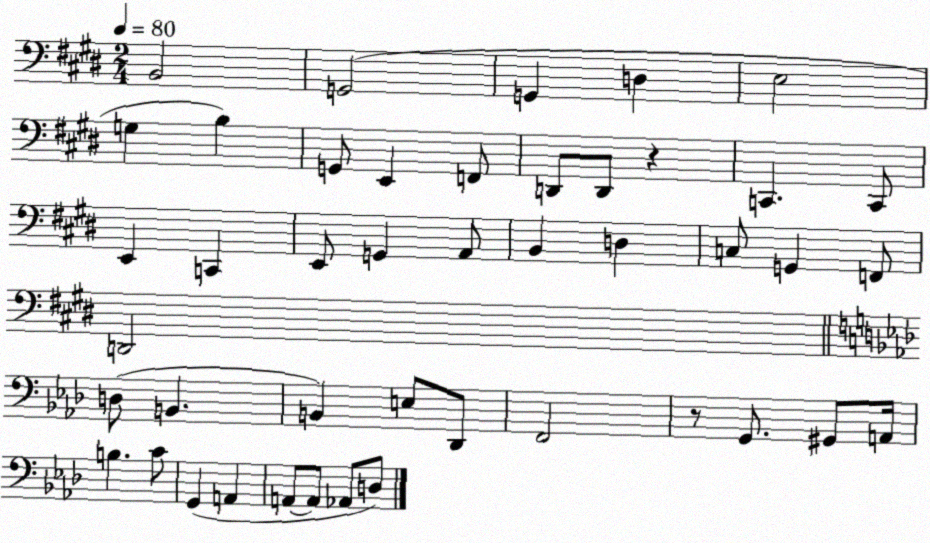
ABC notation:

X:1
T:
M:2/4
L:1/8
Q:1/4=80
K:E clef=bass
B,,4 | (=G,,4 | =G,,2 =D,2 | E,4 |
=G,2 B,2) | =G,, E,,2 =F,, | =D,, =D,, z2 | =C,,3 =C,, |
E,,2 =C,,2 | E,, =G,,2 A,, | B,,2 =D,2 | =C, =G,,2 =F,, |
=D,,4 ||
K:Fm clef=bass
(=D, =B,,3 | =B,,2) =E, D,, | F,,4 | z G,,3/2 ^G,, =A,,/2 |
=B,3 C | (G,,2 =A,,2 | =A,,- =A,, _A,, =D,) |]